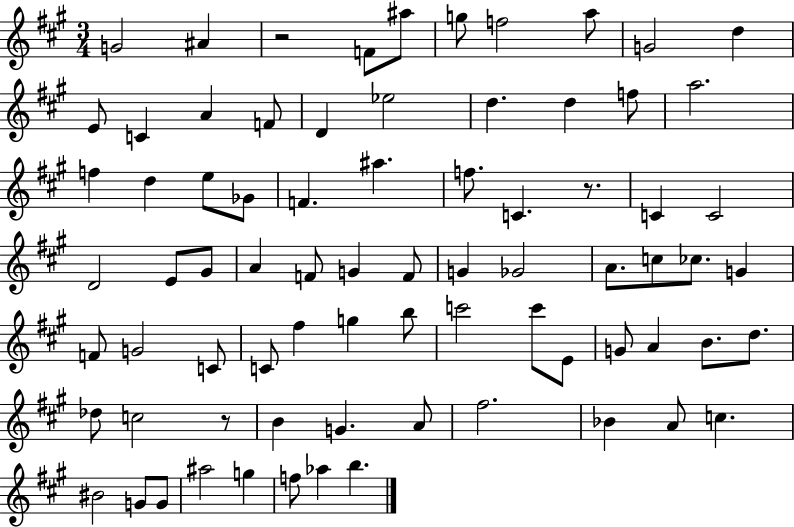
G4/h A#4/q R/h F4/e A#5/e G5/e F5/h A5/e G4/h D5/q E4/e C4/q A4/q F4/e D4/q Eb5/h D5/q. D5/q F5/e A5/h. F5/q D5/q E5/e Gb4/e F4/q. A#5/q. F5/e. C4/q. R/e. C4/q C4/h D4/h E4/e G#4/e A4/q F4/e G4/q F4/e G4/q Gb4/h A4/e. C5/e Cb5/e. G4/q F4/e G4/h C4/e C4/e F#5/q G5/q B5/e C6/h C6/e E4/e G4/e A4/q B4/e. D5/e. Db5/e C5/h R/e B4/q G4/q. A4/e F#5/h. Bb4/q A4/e C5/q. B#4/h G4/e G4/e A#5/h G5/q F5/e Ab5/q B5/q.